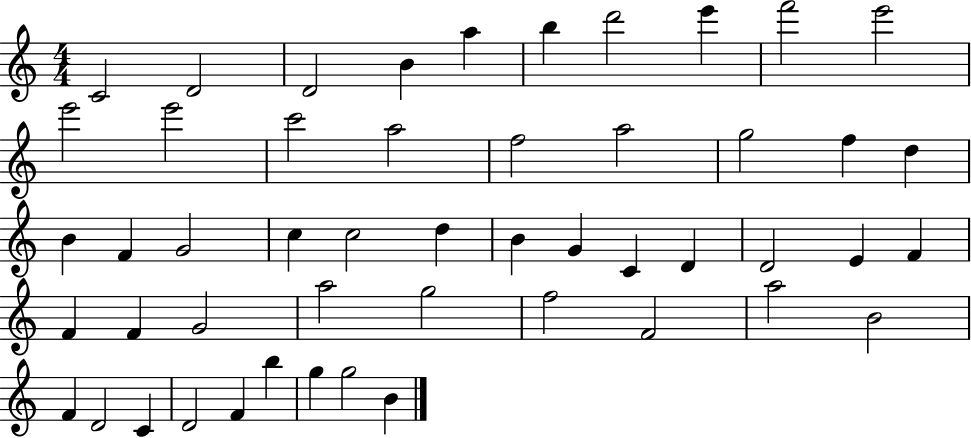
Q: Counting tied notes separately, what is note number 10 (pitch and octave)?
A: E6